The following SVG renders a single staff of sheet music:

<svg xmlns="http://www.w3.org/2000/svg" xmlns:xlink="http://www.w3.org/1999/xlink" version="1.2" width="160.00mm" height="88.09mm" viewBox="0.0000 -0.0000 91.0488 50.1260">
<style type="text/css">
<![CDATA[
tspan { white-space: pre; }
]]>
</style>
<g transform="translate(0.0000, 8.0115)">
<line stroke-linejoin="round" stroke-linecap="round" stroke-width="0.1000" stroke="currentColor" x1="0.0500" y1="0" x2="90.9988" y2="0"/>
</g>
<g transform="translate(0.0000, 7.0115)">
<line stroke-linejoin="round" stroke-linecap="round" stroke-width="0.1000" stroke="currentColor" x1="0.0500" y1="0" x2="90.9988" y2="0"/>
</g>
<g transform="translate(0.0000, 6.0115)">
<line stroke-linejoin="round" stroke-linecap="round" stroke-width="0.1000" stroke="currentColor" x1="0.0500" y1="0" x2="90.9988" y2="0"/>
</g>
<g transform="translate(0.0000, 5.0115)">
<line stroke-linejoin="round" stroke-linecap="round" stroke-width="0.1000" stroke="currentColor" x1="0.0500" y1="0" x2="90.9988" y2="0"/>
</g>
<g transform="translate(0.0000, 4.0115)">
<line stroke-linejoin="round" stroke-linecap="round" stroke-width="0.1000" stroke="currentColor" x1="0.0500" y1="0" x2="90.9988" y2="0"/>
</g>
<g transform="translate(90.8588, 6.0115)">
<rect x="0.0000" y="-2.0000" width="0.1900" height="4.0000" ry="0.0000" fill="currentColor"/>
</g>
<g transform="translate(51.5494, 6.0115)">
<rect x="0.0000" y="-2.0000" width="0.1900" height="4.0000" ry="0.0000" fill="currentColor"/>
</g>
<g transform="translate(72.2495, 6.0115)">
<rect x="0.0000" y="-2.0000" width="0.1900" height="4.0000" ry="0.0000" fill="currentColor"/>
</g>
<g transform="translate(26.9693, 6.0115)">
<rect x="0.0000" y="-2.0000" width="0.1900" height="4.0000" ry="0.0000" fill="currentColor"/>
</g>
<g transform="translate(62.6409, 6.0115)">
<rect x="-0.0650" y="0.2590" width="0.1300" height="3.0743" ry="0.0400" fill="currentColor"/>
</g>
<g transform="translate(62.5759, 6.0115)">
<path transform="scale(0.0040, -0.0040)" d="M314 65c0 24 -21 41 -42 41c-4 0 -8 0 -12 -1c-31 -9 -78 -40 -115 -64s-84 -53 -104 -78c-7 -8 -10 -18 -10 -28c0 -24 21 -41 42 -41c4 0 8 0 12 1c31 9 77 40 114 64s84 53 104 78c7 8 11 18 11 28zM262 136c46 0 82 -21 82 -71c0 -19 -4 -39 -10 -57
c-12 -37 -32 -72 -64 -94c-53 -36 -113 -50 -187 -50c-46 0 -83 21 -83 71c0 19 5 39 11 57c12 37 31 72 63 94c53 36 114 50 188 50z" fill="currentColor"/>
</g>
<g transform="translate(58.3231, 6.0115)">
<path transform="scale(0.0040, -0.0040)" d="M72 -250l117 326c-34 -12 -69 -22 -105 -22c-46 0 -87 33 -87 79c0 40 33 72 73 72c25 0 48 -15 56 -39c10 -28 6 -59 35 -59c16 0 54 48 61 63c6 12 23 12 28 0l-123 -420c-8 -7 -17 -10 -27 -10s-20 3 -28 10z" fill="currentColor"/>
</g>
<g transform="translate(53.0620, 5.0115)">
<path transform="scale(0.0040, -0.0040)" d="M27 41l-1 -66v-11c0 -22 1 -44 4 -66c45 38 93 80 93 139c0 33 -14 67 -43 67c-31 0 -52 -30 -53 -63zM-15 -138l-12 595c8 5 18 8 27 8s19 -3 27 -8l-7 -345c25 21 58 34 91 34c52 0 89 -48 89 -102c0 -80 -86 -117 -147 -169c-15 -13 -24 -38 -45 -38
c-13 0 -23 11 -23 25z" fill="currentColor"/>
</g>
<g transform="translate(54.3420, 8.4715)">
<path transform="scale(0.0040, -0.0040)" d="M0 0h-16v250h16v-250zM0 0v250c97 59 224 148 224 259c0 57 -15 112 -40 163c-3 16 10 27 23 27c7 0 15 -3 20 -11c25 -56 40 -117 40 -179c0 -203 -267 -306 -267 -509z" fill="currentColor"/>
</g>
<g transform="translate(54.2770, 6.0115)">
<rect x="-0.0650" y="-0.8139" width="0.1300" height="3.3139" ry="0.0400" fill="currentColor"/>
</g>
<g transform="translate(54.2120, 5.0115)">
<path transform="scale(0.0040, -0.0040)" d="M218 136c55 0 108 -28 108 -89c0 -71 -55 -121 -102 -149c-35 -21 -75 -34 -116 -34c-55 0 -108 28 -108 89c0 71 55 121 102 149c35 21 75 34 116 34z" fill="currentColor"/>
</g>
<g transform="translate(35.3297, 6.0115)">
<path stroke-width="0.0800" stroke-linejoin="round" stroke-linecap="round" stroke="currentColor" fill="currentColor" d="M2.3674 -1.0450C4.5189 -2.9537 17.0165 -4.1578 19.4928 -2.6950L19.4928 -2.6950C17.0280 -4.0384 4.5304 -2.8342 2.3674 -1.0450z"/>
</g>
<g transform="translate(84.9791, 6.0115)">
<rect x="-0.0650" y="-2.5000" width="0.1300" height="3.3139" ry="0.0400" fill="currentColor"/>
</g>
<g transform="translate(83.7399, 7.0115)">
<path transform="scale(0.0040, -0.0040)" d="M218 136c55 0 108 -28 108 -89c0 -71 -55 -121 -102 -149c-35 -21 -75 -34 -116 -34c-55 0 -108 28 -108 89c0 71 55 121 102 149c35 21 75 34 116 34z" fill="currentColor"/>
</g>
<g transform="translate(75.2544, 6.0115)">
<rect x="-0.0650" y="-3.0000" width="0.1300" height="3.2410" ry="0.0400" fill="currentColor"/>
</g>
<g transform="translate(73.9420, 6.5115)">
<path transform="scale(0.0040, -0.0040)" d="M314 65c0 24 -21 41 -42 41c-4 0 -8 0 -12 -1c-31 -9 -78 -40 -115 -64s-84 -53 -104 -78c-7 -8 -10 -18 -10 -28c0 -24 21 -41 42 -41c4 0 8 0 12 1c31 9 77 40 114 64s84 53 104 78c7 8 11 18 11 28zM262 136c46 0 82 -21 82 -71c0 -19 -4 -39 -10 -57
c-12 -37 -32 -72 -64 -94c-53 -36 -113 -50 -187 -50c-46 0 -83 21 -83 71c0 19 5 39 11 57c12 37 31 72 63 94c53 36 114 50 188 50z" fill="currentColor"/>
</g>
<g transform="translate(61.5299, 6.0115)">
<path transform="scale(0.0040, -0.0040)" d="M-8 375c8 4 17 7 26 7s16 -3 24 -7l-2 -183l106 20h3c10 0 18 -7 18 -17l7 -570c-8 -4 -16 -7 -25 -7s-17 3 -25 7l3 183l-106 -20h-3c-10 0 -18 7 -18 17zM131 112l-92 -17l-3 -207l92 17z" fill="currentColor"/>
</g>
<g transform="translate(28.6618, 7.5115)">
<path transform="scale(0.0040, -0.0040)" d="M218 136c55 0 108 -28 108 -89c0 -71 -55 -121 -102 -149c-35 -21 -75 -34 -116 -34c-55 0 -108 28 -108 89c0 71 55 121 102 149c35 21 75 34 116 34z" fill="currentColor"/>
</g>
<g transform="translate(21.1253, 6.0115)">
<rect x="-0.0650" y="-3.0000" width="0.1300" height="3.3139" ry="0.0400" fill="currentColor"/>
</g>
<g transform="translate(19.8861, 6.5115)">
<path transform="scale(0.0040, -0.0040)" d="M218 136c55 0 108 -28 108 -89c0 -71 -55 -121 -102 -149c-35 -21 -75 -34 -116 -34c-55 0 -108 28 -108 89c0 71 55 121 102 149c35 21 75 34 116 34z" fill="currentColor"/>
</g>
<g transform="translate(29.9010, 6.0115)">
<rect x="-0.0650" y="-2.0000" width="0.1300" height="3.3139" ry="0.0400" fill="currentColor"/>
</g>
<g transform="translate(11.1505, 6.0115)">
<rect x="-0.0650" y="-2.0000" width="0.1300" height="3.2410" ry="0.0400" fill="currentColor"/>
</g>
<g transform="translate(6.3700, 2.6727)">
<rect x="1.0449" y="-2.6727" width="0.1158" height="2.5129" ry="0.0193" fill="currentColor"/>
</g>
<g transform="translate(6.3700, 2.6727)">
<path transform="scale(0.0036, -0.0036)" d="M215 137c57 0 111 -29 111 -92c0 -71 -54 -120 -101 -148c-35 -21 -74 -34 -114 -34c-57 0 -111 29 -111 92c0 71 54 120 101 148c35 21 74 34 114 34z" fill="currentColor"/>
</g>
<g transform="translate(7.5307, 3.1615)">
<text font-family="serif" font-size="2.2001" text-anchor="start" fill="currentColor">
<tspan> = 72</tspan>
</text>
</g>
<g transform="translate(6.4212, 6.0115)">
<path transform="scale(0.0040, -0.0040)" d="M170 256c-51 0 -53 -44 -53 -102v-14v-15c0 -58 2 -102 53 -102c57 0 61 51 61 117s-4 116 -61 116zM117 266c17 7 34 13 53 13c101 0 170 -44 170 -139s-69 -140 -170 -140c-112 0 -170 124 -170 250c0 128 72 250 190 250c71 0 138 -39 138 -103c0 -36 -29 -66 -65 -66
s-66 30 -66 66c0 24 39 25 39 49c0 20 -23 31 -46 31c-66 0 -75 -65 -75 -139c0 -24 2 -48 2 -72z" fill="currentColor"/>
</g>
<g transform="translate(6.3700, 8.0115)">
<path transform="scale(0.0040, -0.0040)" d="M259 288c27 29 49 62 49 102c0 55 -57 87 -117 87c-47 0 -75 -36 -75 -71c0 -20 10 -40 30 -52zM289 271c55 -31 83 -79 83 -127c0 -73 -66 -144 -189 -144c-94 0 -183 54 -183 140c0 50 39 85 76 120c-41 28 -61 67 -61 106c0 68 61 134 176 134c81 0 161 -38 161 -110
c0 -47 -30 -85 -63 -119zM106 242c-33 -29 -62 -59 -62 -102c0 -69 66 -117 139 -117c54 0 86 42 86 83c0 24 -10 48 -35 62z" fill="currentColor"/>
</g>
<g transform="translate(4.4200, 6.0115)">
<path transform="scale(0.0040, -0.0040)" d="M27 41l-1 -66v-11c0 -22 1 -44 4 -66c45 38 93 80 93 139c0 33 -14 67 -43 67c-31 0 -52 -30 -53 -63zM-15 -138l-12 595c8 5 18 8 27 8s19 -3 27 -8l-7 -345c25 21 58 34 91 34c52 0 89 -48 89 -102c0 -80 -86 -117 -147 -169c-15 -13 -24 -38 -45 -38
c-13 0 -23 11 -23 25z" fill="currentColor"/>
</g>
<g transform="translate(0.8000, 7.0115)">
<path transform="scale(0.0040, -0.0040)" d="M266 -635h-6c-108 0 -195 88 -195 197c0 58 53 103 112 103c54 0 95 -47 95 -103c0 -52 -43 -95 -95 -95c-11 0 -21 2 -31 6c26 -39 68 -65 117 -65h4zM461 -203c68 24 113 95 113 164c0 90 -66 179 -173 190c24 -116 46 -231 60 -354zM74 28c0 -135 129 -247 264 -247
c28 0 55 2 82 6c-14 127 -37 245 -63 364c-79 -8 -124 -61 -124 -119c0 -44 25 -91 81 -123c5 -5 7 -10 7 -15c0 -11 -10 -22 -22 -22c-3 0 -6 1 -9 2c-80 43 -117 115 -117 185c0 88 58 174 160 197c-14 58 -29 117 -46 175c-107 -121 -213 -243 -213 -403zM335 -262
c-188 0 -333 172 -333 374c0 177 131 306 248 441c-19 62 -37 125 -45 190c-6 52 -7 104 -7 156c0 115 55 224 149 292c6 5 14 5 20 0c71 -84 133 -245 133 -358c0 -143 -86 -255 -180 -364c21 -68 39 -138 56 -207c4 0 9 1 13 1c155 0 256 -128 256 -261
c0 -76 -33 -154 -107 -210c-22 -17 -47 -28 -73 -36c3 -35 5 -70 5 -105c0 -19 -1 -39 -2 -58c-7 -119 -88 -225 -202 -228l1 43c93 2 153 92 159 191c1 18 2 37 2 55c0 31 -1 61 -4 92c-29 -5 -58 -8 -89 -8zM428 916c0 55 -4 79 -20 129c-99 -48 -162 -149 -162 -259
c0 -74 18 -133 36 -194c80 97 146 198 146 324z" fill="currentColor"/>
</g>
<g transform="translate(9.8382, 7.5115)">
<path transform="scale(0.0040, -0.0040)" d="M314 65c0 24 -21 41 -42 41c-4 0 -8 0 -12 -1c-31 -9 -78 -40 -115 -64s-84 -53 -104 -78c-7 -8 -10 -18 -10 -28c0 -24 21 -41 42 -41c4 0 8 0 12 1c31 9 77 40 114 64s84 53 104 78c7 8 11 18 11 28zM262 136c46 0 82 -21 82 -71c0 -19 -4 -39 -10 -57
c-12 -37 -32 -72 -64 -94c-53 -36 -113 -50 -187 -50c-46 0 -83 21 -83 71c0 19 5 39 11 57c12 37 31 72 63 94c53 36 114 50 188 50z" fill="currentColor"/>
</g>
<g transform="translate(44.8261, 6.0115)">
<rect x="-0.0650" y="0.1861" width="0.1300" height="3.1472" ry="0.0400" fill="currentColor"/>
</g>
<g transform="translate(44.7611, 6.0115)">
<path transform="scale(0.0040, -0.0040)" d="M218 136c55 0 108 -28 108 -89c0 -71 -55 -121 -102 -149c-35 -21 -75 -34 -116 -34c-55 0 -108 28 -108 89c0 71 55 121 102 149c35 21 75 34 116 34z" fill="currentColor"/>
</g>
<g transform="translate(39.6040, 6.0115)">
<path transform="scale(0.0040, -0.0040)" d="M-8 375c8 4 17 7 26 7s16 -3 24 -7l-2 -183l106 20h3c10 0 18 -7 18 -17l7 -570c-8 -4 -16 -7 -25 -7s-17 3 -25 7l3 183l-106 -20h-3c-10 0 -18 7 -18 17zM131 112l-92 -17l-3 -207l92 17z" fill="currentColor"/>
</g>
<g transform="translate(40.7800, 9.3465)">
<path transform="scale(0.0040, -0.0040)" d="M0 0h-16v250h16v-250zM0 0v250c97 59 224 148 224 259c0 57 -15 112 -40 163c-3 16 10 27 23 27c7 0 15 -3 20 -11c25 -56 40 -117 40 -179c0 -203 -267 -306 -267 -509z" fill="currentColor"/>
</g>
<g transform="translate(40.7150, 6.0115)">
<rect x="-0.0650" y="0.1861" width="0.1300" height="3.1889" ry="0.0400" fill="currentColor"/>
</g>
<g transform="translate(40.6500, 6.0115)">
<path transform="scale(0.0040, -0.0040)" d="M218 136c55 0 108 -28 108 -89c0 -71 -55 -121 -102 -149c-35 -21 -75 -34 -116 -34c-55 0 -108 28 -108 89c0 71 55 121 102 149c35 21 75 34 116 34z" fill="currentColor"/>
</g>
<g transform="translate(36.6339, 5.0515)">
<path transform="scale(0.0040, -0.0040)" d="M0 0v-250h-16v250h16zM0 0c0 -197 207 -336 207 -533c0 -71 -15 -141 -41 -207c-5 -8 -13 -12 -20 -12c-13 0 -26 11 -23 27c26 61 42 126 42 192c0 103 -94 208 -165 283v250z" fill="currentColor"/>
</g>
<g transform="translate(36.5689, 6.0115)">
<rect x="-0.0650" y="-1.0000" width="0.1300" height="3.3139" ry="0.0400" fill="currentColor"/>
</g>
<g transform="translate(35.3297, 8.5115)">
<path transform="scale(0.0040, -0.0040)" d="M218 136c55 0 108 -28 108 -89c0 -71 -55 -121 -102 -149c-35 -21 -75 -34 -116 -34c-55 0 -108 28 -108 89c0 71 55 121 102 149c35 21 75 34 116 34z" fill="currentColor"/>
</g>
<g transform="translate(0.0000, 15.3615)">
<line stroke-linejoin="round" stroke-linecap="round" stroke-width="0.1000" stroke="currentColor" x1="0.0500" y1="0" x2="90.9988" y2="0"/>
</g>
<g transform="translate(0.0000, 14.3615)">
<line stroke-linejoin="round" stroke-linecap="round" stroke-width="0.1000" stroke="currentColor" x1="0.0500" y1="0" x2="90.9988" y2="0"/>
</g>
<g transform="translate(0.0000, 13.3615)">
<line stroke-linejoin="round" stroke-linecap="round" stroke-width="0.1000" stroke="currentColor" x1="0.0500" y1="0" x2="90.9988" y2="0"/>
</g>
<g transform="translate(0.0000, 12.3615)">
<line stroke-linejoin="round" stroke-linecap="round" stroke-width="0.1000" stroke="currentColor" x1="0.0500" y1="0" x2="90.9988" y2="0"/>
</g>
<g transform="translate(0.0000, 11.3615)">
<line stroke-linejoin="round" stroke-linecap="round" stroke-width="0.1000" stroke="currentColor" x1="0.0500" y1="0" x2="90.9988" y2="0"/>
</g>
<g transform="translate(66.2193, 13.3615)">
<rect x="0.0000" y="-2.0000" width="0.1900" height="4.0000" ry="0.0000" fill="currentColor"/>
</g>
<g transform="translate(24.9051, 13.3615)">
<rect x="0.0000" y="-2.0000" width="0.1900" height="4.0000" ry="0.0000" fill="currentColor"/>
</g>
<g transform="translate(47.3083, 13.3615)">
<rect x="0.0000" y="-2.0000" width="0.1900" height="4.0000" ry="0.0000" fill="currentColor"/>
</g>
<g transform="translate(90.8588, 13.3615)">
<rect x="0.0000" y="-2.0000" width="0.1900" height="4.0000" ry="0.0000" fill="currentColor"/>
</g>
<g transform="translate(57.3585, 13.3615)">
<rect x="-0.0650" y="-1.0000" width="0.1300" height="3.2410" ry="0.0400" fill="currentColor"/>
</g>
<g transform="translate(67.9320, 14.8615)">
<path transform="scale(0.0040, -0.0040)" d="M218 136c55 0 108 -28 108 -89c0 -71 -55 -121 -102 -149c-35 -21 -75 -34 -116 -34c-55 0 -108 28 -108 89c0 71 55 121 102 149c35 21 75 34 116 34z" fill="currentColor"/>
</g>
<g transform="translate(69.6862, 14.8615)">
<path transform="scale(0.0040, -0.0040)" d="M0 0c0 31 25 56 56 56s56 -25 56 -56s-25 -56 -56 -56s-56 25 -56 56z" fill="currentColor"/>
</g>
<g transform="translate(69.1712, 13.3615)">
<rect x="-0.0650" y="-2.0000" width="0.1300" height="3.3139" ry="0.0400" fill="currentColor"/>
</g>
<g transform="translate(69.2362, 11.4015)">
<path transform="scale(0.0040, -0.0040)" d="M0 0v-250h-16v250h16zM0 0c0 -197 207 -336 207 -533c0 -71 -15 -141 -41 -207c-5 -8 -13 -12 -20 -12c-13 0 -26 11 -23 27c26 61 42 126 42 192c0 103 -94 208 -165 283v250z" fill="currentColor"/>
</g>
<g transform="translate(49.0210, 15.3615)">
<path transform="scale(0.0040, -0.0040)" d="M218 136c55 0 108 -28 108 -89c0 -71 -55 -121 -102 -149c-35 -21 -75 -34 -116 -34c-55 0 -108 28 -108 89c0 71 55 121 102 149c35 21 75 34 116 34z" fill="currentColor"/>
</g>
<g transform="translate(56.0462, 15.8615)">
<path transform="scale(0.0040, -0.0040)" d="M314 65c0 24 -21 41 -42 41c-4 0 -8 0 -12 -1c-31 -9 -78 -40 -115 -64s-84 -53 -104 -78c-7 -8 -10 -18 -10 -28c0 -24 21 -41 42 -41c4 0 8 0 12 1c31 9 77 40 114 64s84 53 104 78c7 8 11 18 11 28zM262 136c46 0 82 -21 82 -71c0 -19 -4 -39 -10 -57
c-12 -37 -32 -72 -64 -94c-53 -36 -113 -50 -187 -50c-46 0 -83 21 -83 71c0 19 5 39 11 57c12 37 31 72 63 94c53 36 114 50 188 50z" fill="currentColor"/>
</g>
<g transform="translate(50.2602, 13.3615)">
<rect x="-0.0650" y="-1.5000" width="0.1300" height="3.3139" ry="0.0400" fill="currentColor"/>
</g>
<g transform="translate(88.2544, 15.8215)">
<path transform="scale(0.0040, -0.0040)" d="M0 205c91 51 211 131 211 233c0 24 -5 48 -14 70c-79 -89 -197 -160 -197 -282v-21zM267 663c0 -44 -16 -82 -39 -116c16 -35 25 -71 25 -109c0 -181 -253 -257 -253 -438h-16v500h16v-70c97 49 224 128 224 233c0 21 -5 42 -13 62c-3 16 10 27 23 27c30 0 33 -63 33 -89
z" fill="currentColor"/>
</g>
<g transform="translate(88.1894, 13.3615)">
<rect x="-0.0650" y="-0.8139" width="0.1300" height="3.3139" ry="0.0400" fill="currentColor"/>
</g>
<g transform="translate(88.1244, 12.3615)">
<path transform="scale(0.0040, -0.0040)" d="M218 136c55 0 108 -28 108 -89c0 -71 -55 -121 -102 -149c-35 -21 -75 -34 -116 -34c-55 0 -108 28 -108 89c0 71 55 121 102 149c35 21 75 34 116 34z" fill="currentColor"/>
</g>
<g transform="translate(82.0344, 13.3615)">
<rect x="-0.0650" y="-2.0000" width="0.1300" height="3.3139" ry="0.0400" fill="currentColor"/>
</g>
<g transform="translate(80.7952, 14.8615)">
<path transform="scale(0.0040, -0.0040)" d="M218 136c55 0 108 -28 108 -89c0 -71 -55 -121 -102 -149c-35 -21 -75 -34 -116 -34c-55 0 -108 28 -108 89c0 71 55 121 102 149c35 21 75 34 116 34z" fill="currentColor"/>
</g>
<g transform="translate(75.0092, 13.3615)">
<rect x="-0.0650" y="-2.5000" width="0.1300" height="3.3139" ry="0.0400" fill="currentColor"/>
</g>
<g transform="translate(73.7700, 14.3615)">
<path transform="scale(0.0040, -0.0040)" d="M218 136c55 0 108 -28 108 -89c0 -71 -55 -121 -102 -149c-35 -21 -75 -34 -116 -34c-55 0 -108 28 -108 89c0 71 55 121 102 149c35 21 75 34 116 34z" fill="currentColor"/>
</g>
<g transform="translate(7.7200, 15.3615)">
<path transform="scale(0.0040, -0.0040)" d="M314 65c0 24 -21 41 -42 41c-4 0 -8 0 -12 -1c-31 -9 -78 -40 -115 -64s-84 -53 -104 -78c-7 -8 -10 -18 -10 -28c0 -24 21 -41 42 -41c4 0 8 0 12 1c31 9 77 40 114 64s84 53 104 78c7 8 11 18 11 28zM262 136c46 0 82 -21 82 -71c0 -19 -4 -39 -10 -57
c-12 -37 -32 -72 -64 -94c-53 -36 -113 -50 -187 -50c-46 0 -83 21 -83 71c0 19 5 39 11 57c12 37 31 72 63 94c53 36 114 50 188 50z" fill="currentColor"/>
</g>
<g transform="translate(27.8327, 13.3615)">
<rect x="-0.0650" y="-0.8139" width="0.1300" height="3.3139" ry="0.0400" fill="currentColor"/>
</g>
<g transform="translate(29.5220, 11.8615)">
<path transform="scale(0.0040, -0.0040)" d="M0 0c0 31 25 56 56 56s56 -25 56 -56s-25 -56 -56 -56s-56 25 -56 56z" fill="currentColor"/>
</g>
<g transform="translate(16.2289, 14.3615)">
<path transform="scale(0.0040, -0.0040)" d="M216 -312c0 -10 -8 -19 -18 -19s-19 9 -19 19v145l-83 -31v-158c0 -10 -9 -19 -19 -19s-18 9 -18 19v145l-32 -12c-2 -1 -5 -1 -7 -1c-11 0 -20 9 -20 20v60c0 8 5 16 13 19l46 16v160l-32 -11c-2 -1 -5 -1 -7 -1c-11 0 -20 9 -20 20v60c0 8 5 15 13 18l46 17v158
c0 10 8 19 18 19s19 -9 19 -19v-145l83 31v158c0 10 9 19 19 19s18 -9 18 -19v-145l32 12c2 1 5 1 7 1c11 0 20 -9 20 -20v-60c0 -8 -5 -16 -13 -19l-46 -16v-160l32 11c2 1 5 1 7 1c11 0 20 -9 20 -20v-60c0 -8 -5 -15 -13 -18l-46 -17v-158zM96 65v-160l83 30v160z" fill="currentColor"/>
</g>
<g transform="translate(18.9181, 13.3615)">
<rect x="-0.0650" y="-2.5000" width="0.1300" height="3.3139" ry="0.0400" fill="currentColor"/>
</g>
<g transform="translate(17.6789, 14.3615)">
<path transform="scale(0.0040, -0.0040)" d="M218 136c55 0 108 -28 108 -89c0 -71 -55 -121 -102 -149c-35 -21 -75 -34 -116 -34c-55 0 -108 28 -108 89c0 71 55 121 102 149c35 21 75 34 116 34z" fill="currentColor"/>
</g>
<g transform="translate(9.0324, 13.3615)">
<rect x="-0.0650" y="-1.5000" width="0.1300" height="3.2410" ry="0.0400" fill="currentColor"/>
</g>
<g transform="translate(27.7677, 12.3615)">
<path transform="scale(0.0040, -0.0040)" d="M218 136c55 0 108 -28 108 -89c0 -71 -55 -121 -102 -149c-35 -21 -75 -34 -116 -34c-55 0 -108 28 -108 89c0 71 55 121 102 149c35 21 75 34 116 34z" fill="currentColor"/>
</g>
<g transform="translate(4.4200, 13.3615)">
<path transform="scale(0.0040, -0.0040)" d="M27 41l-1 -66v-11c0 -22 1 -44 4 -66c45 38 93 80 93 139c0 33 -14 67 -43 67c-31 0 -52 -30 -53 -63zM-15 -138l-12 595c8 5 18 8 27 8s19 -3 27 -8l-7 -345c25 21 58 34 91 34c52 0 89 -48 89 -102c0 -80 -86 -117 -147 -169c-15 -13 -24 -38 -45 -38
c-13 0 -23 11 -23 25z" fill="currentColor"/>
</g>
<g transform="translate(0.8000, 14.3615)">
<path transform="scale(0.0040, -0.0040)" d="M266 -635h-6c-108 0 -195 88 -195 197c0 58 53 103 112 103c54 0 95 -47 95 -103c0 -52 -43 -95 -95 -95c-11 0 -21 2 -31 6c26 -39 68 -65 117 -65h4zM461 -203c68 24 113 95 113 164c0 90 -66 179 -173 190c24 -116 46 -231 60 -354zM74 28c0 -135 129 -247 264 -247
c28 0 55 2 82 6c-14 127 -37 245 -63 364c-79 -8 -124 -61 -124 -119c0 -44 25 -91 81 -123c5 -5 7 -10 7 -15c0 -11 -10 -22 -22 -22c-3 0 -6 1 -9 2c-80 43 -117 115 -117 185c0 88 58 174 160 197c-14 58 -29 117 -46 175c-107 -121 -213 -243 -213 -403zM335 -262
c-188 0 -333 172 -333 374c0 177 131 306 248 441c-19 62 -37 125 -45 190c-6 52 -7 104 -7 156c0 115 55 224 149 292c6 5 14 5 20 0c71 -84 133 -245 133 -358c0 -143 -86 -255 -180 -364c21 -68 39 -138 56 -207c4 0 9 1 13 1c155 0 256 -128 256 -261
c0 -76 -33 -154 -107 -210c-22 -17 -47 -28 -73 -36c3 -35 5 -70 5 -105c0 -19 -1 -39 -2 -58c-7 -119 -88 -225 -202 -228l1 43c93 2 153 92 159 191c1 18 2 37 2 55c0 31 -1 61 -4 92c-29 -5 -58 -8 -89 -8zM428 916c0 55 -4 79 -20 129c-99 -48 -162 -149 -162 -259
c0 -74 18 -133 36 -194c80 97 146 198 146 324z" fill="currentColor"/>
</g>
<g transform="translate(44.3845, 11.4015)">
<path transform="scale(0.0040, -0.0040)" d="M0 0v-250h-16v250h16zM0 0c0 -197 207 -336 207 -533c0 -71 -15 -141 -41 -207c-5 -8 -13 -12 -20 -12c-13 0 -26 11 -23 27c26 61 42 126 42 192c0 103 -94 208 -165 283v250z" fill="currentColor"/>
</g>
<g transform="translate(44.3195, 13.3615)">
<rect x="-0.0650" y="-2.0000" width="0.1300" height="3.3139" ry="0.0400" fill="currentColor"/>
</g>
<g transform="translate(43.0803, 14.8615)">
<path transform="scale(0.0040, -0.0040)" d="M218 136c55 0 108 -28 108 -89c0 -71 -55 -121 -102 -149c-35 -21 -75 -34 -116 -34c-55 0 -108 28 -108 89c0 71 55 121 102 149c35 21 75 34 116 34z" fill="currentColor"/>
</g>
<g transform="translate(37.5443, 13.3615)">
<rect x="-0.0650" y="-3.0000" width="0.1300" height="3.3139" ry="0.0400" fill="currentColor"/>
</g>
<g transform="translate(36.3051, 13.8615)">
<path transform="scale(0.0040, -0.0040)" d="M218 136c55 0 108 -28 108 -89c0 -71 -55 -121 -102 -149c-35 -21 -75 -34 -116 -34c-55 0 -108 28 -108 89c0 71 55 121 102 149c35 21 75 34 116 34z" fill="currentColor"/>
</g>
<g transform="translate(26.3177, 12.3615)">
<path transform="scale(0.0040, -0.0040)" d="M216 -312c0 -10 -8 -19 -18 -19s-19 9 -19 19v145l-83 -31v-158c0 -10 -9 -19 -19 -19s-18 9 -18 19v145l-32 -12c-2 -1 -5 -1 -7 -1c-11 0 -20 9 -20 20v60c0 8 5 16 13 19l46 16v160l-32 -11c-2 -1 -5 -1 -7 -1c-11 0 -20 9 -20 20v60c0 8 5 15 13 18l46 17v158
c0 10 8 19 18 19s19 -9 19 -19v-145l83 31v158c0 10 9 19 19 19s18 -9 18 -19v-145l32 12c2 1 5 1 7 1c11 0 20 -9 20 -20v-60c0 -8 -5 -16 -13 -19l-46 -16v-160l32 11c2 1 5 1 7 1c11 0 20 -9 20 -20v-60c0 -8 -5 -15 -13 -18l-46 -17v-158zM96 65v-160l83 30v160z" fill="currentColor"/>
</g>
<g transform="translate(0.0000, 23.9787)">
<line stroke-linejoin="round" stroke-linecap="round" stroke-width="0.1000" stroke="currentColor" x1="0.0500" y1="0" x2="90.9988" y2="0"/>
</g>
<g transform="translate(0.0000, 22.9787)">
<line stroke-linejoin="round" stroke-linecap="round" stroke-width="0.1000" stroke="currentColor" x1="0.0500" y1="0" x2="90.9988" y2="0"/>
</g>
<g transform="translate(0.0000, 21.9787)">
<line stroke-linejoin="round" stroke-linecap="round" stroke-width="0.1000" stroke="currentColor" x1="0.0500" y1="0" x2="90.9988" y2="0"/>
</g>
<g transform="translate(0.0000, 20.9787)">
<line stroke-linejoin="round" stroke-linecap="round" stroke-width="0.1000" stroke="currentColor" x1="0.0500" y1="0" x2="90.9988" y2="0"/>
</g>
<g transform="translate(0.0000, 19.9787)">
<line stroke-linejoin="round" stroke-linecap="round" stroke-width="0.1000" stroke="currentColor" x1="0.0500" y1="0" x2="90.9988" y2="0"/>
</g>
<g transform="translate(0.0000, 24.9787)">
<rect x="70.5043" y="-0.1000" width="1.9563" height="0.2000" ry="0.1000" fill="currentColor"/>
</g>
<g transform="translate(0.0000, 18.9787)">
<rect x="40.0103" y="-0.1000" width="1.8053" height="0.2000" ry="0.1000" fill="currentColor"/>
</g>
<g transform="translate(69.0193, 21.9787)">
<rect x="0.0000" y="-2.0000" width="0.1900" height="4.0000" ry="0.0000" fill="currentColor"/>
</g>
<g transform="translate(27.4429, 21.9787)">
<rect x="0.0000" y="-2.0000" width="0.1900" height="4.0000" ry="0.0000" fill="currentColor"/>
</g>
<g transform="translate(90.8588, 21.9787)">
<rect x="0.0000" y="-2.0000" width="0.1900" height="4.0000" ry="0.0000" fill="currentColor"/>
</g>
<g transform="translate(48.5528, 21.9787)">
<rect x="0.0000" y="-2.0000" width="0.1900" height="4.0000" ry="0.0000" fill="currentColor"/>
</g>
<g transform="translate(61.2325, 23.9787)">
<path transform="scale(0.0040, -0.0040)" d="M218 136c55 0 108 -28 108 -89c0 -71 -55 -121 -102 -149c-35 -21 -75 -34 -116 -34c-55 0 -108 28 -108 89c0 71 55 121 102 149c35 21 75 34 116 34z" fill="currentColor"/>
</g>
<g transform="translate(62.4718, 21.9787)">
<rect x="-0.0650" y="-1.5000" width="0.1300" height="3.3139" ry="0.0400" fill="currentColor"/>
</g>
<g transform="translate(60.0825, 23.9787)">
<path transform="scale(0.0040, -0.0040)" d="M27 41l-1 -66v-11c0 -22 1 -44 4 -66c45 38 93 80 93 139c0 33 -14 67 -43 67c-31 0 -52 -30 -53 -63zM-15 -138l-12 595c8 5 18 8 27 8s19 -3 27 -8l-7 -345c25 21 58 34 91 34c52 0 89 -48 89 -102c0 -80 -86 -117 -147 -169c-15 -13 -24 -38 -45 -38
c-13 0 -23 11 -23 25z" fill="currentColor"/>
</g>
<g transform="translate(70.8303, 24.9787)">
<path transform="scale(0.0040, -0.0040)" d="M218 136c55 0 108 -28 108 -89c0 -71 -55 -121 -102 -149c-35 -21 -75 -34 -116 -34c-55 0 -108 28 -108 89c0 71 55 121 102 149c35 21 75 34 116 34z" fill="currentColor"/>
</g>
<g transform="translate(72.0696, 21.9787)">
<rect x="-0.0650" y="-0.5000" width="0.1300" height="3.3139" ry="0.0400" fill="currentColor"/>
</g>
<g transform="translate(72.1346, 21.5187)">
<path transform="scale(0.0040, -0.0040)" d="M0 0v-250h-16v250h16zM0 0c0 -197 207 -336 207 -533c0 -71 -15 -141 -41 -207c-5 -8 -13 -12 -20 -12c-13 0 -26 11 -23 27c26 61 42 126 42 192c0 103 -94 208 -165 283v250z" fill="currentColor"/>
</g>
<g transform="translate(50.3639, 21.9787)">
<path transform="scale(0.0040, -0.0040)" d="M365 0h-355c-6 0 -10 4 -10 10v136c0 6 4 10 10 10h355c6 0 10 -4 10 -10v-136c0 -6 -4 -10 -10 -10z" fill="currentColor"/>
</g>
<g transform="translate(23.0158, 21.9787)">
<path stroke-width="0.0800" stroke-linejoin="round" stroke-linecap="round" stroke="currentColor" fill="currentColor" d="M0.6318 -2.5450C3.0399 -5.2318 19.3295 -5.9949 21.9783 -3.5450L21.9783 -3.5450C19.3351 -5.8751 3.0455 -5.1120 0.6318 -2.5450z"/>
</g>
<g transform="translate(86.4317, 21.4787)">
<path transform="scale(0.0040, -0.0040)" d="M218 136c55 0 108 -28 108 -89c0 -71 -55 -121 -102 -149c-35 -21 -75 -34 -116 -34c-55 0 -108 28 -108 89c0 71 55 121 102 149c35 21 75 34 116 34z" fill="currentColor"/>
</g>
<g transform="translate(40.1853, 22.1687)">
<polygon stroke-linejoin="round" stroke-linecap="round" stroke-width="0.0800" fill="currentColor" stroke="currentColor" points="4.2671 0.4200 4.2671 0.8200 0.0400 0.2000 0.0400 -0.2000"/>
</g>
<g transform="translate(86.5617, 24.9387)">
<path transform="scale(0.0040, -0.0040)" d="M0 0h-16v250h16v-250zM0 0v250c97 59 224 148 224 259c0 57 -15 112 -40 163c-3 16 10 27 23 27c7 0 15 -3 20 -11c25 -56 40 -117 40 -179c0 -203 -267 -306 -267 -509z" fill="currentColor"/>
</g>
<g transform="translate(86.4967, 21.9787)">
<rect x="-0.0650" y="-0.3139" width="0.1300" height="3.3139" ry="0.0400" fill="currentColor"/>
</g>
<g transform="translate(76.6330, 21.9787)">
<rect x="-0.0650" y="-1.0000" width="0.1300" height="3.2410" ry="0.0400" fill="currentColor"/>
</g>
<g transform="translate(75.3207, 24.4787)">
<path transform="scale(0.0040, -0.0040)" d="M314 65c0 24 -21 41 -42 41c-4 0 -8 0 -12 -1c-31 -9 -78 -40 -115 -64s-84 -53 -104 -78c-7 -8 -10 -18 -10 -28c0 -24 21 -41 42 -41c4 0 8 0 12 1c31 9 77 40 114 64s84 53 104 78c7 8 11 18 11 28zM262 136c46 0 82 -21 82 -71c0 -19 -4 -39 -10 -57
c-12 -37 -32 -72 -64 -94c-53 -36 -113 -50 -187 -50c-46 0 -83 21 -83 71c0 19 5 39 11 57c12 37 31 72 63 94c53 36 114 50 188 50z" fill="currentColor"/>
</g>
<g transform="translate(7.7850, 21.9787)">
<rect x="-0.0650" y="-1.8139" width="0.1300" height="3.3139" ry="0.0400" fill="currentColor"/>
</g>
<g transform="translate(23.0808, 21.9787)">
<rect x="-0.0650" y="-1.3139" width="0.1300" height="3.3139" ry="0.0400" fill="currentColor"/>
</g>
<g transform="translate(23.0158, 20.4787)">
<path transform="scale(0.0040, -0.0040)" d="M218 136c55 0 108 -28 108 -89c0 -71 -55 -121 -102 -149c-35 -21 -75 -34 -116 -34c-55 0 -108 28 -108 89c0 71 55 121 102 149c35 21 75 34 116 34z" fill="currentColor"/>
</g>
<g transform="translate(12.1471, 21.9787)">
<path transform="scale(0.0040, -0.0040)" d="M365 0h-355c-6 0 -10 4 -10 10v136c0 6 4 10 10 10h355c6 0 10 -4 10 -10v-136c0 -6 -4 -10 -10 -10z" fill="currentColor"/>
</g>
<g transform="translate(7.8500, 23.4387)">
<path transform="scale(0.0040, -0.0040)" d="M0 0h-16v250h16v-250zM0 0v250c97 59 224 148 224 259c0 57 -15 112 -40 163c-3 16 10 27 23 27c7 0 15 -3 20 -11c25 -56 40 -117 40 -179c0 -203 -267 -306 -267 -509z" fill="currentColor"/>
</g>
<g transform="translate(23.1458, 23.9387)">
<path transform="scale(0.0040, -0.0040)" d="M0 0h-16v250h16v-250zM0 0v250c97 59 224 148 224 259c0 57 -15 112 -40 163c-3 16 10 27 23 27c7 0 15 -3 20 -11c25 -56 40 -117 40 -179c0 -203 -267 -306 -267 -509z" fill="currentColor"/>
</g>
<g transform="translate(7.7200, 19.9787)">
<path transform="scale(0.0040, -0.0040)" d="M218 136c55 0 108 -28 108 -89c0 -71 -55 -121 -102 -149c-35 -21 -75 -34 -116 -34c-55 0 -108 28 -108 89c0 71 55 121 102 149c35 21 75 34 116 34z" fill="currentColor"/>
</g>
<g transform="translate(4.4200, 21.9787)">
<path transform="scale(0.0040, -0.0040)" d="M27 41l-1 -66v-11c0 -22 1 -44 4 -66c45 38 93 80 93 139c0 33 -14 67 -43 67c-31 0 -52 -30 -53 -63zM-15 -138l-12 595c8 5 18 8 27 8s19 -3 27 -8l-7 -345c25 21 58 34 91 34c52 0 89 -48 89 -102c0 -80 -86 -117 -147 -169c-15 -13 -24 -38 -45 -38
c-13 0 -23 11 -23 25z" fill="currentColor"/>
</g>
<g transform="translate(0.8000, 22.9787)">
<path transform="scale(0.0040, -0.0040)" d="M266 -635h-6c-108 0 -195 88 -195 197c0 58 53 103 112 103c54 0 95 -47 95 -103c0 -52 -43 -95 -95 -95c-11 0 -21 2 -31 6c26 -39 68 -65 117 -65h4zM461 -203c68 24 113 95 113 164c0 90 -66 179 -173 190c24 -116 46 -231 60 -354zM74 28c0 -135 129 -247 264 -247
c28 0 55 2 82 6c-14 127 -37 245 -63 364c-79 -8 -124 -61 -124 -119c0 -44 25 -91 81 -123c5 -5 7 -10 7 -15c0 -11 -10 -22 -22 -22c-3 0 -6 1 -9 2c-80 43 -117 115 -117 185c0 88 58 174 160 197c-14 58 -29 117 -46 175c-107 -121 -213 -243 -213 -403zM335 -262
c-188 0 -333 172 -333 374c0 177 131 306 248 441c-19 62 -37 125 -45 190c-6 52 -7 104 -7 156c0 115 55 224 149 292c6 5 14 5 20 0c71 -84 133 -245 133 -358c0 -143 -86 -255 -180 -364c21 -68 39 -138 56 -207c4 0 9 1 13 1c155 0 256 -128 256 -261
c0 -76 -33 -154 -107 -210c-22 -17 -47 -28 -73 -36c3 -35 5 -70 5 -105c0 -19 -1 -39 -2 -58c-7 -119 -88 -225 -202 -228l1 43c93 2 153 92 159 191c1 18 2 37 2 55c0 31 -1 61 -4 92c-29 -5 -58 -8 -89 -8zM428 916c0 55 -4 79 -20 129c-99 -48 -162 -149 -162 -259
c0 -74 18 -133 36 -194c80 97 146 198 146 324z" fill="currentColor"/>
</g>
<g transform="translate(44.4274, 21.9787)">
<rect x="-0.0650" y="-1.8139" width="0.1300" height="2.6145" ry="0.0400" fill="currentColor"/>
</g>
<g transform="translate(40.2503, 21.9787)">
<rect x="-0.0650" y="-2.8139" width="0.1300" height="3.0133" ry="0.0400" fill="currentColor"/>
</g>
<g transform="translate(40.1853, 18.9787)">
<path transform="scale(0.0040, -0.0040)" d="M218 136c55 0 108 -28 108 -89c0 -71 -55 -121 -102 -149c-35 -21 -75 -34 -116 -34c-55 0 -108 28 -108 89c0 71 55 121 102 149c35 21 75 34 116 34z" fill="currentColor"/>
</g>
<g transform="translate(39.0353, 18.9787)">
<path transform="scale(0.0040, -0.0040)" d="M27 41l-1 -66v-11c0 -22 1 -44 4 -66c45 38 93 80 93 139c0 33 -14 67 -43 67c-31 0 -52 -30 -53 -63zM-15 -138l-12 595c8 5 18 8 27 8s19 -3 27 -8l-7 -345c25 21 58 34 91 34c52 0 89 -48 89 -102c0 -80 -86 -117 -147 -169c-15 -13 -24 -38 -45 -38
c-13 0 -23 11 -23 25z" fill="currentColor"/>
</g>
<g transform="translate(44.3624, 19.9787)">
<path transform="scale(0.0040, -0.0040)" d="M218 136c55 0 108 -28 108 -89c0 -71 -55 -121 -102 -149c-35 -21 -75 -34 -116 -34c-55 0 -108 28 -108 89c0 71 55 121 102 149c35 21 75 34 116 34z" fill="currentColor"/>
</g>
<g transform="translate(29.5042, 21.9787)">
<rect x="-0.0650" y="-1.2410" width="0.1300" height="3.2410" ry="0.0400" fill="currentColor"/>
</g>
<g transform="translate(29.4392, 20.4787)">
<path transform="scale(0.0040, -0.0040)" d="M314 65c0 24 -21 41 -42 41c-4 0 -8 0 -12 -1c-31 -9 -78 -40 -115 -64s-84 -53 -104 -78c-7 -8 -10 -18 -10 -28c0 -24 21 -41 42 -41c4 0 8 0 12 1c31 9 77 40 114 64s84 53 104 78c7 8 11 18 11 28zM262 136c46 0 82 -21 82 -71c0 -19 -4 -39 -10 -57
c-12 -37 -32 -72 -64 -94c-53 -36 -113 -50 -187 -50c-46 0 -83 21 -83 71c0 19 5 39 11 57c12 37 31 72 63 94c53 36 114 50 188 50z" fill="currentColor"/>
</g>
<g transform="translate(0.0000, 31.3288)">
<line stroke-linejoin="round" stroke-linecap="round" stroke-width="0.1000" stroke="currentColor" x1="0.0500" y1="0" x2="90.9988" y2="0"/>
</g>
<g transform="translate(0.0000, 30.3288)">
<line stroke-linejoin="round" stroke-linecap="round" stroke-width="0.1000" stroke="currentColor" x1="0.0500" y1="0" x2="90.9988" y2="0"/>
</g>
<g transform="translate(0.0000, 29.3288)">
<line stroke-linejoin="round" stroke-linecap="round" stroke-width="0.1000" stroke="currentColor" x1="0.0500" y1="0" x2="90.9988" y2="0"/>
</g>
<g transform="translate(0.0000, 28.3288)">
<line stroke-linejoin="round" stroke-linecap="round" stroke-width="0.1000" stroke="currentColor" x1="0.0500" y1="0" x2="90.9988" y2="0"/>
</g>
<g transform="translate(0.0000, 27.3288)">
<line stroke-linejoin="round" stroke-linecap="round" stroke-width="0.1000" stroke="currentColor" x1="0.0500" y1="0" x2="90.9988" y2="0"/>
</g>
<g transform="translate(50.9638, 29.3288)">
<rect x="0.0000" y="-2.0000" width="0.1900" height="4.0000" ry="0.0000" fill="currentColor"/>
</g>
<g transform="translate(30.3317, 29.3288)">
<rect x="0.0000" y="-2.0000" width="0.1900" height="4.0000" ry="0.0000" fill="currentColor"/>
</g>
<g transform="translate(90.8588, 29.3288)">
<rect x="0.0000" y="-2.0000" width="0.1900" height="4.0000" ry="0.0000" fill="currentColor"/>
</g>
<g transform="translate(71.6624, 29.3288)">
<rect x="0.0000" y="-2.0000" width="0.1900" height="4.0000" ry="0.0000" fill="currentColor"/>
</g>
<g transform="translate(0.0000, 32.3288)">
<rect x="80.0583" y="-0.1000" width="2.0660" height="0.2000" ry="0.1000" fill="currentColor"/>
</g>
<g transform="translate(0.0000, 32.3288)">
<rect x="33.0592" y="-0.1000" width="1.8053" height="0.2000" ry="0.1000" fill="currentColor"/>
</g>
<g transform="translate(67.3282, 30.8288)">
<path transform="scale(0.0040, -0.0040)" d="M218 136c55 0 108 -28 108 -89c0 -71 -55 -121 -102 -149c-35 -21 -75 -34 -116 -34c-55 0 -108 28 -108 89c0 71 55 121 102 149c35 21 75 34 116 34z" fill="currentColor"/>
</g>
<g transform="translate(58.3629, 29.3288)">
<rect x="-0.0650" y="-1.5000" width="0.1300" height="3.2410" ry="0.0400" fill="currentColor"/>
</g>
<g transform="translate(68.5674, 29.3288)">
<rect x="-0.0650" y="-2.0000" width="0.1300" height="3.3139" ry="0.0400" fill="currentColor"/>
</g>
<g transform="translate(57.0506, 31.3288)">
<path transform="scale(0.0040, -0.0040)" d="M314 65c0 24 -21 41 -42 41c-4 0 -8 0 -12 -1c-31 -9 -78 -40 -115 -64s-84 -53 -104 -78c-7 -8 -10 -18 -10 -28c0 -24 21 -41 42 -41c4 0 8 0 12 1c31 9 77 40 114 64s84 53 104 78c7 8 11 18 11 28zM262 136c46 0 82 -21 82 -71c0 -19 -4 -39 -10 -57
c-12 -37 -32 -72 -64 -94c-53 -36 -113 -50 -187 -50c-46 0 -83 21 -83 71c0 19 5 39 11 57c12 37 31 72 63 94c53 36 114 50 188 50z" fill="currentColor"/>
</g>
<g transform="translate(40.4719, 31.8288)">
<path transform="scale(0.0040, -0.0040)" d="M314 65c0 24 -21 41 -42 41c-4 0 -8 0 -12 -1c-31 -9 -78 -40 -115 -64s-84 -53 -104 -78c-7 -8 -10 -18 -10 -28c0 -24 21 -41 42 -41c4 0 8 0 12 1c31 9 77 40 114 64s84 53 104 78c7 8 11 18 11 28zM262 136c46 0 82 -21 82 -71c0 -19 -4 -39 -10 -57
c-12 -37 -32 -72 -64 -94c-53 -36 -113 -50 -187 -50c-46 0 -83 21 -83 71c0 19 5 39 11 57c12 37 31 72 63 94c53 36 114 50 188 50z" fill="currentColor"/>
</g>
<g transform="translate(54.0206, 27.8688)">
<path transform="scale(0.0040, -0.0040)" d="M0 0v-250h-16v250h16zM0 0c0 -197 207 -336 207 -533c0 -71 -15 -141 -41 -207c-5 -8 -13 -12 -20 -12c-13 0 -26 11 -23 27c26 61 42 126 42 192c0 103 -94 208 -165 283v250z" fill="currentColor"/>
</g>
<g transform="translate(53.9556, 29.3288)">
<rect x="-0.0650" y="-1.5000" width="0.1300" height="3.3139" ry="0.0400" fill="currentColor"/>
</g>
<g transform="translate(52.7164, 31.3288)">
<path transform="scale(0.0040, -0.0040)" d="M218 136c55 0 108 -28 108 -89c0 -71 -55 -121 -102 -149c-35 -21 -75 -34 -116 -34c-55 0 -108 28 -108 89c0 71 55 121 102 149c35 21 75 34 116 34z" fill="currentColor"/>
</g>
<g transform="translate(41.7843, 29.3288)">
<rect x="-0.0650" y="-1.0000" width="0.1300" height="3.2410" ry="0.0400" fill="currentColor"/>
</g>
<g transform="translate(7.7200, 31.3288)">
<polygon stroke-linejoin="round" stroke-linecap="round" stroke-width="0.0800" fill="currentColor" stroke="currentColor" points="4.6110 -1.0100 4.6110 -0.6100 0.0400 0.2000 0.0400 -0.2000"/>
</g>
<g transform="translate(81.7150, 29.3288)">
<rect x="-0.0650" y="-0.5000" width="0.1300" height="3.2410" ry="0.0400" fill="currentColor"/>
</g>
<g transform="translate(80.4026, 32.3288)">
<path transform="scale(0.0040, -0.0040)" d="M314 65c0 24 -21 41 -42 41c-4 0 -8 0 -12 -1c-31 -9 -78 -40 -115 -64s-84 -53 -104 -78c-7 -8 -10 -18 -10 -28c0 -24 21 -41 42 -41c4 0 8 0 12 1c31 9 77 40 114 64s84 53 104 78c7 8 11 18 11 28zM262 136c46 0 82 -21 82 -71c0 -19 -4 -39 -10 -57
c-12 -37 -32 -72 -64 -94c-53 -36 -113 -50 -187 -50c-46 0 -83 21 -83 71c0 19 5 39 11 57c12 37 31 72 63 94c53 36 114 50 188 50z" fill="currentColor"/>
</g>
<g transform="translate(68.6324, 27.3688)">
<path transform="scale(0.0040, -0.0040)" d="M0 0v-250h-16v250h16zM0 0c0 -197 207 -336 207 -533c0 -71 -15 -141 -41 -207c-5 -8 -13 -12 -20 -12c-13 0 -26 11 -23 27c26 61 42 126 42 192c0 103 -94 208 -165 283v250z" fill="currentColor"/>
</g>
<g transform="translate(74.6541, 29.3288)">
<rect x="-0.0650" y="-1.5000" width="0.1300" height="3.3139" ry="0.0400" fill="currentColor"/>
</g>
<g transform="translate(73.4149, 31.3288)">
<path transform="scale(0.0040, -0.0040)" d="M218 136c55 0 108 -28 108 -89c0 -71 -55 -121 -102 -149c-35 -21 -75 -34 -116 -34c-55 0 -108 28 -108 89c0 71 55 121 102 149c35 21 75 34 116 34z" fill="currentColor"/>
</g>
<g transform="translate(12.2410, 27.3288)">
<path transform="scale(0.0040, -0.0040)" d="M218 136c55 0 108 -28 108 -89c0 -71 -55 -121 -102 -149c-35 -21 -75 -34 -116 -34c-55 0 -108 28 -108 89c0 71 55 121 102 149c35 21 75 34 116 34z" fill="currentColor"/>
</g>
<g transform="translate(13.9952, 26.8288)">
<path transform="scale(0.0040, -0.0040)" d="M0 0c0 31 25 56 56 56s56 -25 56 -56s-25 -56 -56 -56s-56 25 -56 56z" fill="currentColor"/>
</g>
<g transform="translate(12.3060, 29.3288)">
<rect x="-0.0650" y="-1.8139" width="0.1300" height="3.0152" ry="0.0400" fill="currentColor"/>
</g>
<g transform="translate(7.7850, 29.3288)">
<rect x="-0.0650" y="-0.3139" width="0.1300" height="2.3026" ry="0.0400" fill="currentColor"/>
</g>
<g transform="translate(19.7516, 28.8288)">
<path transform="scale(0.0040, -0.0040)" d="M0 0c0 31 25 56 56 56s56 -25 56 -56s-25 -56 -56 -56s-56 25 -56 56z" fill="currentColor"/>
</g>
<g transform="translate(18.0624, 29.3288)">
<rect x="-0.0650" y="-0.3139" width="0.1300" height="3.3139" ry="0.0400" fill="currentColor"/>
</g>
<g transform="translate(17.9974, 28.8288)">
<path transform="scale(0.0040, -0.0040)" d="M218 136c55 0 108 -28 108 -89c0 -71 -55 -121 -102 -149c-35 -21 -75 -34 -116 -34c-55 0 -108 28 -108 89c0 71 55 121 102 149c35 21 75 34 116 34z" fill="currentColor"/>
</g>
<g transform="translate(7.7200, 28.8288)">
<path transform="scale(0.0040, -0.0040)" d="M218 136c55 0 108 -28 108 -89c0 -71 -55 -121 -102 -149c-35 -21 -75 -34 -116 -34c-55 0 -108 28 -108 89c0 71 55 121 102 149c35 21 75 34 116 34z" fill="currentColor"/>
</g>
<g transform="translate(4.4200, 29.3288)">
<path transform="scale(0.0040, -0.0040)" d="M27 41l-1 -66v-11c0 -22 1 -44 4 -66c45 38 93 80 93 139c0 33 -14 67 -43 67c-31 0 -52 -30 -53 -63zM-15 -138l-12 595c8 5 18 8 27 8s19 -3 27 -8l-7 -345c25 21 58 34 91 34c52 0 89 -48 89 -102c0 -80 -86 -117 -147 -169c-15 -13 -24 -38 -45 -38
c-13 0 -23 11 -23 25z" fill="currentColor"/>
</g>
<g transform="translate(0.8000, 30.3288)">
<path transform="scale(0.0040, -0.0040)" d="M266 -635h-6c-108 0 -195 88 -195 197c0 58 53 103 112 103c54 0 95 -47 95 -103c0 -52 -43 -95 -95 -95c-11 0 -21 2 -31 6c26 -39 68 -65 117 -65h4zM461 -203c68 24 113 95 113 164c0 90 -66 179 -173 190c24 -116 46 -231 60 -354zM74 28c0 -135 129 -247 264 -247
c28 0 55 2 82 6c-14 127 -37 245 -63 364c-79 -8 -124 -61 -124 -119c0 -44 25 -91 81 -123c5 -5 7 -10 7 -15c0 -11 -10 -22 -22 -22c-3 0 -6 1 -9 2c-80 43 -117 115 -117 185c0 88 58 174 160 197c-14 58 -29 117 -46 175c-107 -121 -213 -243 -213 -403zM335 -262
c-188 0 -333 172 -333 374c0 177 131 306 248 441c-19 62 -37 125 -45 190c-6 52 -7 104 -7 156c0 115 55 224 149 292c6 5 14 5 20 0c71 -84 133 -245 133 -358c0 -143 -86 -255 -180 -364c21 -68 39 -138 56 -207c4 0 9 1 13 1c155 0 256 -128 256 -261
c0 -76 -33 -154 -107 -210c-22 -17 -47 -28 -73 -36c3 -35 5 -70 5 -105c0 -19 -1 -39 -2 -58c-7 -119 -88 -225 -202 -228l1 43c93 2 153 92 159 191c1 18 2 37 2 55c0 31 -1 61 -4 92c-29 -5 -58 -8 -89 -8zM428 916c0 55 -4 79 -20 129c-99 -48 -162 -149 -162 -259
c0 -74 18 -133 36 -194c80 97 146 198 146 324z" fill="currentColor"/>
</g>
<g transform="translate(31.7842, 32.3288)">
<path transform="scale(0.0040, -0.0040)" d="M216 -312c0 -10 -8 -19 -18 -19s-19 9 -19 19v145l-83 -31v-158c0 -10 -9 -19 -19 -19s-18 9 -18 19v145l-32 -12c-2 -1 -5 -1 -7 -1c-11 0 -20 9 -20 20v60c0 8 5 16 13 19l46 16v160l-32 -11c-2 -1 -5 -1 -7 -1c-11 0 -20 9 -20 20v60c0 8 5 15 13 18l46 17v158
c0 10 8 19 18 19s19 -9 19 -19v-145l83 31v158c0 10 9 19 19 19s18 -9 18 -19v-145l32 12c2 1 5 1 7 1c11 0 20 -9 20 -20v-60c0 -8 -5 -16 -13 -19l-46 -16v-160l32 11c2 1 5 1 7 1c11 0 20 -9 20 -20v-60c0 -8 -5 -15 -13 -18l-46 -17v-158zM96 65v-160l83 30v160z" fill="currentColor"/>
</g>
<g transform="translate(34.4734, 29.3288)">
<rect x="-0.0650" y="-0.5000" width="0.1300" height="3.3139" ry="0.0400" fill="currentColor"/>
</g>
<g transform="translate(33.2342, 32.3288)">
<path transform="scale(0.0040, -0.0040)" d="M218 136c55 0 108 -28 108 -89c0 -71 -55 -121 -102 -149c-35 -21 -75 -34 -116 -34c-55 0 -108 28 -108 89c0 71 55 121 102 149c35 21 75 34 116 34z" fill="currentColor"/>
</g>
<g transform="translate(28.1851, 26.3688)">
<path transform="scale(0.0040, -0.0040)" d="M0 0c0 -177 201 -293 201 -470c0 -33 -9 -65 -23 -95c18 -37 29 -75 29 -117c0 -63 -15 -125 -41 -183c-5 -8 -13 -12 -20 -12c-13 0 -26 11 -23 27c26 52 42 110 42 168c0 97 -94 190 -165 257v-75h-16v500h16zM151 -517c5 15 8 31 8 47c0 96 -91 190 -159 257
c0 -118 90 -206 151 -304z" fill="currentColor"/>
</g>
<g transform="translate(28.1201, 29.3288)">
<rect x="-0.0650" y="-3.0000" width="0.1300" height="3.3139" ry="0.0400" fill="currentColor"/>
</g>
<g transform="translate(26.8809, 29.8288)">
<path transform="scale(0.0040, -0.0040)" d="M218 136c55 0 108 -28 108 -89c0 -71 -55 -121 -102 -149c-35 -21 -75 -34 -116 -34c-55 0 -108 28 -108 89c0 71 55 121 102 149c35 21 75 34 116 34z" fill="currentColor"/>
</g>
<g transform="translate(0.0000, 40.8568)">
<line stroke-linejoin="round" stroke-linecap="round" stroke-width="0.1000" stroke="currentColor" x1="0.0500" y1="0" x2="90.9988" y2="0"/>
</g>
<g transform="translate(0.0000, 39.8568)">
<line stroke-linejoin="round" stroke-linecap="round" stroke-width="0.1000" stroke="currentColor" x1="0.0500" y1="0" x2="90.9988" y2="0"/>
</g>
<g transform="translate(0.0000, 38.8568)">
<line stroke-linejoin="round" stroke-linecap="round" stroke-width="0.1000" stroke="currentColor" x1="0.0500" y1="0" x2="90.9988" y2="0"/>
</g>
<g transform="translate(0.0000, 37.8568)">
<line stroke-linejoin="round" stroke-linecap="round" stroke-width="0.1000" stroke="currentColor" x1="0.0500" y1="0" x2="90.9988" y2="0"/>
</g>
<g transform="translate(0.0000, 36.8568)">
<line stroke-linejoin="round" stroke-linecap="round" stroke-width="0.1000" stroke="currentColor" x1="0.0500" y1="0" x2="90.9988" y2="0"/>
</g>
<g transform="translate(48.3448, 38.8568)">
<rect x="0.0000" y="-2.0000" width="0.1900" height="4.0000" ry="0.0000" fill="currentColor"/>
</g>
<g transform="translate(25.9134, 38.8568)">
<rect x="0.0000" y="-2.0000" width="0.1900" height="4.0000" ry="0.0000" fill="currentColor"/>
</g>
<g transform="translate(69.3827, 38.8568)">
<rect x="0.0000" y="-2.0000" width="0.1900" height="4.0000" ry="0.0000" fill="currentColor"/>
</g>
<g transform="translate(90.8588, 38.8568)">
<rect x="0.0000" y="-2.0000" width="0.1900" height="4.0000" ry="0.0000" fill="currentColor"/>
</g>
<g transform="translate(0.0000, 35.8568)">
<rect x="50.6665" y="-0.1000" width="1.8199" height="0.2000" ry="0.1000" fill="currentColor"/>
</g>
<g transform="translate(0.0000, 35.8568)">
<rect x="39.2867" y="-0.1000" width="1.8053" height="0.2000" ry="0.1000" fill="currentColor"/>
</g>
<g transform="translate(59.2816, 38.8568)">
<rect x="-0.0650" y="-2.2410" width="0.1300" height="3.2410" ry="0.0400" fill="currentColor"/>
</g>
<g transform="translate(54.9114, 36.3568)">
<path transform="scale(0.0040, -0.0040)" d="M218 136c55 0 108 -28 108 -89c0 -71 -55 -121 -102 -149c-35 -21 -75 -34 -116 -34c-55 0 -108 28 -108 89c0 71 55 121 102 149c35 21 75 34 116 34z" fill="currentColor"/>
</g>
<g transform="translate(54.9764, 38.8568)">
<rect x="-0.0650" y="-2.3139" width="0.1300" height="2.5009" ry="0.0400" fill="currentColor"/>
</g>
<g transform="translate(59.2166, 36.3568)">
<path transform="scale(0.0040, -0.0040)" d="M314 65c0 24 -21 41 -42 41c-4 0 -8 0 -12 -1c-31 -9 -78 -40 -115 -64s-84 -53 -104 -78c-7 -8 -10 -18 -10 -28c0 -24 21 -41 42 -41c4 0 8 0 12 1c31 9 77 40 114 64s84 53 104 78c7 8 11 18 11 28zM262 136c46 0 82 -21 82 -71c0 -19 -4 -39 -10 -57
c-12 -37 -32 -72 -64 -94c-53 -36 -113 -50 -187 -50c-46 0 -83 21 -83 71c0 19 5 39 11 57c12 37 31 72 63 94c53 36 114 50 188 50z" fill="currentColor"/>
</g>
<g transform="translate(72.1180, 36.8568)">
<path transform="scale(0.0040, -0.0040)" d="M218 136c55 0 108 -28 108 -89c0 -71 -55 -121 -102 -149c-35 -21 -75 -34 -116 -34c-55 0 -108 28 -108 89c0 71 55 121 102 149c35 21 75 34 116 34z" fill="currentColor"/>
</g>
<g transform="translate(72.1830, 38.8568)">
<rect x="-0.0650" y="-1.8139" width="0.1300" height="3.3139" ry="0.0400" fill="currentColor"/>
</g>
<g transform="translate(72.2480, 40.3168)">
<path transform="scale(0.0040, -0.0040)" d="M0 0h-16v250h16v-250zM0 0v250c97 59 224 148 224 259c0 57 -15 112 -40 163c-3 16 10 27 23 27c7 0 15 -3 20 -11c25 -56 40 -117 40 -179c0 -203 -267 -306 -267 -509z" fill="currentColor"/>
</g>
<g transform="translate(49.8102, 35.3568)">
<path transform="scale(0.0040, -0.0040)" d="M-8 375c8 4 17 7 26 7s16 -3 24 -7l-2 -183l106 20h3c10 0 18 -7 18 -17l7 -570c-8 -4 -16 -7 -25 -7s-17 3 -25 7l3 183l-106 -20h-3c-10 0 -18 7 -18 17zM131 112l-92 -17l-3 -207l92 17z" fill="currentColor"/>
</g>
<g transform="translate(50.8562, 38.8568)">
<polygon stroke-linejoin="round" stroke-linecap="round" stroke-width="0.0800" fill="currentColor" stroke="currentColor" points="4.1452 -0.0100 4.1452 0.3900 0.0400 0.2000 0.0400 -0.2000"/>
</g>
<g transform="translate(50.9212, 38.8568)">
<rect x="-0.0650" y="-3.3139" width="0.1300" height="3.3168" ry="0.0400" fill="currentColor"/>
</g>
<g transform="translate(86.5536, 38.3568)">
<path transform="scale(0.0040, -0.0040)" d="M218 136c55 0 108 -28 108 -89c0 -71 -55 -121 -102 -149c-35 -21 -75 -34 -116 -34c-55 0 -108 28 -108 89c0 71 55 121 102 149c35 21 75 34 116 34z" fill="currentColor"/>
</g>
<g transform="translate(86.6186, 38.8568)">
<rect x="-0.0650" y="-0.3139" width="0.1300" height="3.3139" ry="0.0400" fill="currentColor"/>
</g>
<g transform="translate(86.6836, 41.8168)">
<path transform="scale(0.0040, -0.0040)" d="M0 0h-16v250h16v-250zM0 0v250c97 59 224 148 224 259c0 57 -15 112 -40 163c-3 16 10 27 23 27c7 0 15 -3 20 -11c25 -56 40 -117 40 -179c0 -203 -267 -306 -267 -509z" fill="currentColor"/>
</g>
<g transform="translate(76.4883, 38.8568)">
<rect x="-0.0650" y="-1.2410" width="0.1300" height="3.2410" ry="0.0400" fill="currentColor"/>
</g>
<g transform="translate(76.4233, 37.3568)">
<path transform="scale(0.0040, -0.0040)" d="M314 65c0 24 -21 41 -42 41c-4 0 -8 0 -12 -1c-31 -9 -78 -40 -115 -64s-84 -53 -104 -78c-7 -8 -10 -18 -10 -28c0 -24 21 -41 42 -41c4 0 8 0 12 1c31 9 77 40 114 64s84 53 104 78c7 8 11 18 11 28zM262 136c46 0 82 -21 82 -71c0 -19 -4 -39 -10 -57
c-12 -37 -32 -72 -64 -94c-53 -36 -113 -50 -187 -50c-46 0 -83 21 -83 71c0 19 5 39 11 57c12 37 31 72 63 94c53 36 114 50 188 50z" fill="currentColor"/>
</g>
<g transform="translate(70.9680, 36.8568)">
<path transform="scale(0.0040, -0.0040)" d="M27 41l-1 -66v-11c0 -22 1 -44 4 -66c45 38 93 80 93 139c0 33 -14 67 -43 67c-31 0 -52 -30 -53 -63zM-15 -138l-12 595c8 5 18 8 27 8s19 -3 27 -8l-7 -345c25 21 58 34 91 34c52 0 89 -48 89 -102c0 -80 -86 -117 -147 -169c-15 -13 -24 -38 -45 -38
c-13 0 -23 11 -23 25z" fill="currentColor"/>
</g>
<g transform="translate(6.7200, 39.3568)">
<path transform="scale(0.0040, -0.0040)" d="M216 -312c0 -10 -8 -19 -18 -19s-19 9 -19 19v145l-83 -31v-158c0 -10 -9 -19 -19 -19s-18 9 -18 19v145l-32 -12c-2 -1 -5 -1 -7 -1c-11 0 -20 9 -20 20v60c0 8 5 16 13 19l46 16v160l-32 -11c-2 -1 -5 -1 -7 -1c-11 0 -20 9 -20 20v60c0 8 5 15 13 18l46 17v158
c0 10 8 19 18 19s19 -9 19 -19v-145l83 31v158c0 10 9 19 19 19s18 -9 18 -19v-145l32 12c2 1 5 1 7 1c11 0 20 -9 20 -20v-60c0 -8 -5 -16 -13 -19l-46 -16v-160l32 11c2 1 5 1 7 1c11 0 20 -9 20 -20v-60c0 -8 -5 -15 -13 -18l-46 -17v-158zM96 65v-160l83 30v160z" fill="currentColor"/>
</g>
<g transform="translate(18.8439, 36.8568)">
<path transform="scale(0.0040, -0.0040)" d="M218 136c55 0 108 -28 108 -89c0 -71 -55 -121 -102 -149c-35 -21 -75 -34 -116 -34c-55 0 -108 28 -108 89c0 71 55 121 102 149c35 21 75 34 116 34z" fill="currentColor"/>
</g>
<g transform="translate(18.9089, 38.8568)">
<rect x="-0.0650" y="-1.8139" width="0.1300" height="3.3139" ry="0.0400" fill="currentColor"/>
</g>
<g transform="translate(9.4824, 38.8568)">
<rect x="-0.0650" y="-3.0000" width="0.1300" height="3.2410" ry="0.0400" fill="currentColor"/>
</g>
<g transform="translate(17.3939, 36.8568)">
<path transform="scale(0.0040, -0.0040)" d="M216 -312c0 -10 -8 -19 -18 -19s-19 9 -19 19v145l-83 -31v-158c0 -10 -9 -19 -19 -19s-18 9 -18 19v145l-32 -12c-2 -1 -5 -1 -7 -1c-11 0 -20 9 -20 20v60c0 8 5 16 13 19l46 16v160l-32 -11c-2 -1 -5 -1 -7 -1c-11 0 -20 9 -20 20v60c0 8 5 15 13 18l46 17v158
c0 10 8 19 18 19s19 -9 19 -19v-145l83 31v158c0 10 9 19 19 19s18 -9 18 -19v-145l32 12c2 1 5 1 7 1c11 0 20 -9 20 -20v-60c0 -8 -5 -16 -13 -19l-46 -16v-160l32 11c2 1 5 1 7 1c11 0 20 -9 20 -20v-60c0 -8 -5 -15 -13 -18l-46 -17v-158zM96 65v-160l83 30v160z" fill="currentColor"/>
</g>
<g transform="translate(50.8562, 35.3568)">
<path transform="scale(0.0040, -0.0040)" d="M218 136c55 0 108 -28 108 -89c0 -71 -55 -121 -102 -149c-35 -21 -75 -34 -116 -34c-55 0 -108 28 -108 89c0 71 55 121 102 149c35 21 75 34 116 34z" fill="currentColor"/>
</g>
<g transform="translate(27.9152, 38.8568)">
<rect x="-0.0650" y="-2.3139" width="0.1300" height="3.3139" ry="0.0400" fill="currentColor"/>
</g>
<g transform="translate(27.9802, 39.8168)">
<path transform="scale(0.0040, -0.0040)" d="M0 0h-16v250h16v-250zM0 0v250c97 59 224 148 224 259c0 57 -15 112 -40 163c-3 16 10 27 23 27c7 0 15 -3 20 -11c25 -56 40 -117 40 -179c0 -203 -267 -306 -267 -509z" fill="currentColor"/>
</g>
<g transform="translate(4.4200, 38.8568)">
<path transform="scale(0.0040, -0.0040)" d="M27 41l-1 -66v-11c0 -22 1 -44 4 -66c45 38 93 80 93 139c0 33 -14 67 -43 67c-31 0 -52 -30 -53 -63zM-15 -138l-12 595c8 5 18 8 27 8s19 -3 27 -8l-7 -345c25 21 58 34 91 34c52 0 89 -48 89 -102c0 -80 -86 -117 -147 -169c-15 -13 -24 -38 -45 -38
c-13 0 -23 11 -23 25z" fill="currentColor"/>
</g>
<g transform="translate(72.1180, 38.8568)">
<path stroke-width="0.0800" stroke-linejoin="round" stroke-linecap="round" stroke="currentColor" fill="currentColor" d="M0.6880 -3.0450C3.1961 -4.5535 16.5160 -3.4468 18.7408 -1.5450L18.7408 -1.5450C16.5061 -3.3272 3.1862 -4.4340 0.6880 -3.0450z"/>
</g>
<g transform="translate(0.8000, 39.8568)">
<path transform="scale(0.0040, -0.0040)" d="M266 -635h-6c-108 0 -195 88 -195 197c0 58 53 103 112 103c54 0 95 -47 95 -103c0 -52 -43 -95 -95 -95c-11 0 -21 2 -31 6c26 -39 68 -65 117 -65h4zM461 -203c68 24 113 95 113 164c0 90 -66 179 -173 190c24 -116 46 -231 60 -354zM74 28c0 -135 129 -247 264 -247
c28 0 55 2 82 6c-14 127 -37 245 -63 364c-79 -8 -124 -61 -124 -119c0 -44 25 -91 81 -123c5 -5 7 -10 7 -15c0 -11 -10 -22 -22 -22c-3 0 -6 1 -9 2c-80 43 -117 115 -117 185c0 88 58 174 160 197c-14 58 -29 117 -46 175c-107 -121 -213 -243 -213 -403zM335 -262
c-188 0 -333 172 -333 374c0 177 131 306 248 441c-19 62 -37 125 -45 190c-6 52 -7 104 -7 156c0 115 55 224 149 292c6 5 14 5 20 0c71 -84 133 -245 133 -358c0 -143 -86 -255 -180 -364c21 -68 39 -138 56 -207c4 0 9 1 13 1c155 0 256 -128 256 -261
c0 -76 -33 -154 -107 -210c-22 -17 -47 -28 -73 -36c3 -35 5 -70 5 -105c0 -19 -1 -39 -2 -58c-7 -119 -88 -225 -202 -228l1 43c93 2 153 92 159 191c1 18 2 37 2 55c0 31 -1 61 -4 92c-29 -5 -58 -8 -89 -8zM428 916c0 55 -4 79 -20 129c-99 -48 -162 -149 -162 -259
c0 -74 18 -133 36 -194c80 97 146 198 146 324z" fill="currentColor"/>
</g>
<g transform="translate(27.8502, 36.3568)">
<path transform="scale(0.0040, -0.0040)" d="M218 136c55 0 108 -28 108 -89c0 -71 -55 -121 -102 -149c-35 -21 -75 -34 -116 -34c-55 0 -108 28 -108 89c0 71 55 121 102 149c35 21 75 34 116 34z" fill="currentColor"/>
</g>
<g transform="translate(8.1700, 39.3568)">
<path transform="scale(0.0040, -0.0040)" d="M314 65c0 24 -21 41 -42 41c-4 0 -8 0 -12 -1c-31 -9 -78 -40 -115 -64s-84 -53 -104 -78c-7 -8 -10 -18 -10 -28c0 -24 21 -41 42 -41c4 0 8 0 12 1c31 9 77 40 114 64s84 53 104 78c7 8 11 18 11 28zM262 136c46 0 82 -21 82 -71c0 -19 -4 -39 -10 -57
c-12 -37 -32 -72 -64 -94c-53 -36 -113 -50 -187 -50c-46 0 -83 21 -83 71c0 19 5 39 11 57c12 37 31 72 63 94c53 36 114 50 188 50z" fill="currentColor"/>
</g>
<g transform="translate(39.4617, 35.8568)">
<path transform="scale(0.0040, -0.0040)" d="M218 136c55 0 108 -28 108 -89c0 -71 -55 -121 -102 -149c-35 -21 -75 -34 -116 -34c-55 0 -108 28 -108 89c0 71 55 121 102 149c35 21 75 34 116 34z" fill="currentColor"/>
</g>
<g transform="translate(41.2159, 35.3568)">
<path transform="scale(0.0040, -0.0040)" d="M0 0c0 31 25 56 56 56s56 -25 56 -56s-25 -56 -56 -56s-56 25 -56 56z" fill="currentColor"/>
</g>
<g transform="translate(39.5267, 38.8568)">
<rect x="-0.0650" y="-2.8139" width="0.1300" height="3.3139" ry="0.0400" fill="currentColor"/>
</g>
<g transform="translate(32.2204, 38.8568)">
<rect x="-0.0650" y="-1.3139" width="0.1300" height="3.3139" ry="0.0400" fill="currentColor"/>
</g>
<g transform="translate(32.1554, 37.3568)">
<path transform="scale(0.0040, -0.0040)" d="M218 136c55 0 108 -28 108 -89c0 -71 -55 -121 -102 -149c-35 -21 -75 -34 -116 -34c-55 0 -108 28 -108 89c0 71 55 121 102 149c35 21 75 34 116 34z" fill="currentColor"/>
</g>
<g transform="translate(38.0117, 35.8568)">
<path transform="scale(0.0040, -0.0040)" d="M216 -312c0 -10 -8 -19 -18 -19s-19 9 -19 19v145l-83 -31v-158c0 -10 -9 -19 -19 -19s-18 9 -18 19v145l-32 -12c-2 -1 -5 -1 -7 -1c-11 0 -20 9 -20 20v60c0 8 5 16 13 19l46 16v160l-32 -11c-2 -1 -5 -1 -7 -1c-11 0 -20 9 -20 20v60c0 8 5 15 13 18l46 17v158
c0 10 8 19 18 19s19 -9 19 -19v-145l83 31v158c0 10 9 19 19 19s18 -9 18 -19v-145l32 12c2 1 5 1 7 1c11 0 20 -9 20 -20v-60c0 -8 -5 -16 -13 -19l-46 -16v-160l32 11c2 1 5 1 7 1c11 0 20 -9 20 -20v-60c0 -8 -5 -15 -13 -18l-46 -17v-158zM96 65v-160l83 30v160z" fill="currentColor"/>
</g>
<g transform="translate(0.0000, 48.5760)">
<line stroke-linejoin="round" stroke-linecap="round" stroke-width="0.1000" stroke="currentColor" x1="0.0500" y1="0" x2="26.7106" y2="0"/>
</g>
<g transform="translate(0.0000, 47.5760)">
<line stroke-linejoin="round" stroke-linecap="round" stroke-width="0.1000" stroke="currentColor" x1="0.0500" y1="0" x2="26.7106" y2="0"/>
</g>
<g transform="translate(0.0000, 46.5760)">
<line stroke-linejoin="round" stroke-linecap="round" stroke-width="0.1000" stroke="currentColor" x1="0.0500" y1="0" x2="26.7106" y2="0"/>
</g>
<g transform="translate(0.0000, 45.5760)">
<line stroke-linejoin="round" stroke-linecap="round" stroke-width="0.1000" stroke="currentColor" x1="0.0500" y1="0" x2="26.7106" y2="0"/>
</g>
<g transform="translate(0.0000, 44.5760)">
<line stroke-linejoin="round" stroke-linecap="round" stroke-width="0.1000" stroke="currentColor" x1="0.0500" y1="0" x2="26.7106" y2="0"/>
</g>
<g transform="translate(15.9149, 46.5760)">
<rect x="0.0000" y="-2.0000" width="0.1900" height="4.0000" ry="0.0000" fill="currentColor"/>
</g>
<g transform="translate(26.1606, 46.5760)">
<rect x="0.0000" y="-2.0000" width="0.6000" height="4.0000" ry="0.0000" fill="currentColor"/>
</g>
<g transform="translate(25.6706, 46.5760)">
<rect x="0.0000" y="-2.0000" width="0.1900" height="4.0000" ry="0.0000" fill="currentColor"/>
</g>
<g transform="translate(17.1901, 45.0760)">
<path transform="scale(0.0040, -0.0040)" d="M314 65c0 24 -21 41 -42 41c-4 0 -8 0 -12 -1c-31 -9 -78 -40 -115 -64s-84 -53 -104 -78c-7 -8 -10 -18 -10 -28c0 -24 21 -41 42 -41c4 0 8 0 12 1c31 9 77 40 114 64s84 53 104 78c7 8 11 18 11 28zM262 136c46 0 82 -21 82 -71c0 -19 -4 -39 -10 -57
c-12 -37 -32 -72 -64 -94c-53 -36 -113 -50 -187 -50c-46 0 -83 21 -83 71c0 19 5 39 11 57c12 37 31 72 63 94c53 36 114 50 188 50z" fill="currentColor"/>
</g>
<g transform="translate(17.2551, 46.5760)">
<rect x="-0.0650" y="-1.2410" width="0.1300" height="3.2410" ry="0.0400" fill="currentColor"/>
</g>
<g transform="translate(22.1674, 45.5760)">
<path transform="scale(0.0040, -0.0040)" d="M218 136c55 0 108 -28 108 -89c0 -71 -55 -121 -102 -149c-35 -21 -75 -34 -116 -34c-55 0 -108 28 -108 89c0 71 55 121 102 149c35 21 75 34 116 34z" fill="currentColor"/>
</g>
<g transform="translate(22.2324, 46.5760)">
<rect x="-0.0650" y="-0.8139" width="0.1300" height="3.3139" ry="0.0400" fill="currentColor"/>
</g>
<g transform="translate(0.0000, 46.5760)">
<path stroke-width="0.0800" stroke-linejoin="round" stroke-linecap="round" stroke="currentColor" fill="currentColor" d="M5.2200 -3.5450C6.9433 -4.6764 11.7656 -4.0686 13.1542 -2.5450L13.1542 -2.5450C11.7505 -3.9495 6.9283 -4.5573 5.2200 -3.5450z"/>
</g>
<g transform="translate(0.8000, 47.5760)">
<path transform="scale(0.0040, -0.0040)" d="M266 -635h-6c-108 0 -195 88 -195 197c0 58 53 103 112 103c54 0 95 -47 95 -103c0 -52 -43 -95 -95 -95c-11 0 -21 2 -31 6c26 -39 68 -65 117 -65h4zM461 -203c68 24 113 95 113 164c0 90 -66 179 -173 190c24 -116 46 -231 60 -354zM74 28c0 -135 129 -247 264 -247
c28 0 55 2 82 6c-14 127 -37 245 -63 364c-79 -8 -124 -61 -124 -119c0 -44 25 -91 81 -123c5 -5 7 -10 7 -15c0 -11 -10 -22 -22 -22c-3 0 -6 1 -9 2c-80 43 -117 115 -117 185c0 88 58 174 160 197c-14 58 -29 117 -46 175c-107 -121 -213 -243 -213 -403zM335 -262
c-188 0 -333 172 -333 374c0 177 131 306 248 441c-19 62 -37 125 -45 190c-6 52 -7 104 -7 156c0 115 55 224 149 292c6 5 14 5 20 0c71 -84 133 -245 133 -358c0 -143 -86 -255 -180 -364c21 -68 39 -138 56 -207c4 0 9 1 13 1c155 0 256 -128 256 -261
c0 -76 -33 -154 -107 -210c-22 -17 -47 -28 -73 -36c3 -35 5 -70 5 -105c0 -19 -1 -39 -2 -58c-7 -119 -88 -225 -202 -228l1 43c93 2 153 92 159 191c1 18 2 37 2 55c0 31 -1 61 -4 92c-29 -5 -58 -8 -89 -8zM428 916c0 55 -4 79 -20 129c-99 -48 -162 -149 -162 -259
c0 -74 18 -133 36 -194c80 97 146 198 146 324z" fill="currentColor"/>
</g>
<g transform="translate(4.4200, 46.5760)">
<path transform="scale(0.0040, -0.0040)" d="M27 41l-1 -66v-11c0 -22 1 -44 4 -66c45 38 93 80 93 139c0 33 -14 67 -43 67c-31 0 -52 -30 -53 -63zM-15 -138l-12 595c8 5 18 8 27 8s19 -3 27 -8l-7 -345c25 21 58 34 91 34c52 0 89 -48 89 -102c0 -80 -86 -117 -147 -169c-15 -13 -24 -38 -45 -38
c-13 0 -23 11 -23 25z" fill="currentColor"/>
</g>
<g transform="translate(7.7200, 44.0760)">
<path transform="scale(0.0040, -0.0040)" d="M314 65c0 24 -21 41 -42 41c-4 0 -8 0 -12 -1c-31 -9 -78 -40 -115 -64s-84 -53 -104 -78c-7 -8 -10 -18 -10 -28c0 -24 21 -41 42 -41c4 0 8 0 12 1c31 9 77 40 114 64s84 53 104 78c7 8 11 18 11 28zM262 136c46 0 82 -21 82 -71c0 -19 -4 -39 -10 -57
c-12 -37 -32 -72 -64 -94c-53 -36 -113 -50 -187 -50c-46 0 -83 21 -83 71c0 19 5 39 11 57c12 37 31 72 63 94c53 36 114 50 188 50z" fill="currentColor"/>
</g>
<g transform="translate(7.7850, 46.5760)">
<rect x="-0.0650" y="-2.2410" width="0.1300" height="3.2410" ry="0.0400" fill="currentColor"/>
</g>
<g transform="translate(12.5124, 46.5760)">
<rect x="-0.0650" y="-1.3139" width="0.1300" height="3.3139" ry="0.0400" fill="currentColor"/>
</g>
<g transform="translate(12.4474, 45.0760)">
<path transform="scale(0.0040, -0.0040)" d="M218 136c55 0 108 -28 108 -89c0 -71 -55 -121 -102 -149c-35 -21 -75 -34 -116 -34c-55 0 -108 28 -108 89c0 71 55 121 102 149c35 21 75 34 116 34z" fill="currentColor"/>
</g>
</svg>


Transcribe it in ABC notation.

X:1
T:
M:6/8
L:1/8
Q:1/4=72
K:F
F4 A2 | F2 (D =B =B2 | _d) z =B4 | A4 G2 |
E4 ^G2 | ^d3 A2 F | E2 D4 | F3/2 G2 F2 d/2 |
f z4 (e | e4 _a f) | z4 _E2 | C D4 c |
c f3/2 c3 A/2 | ^C2 D4 | E E4 F | E2 C4 |
^A4 ^f2 | g e2 ^a3 | =b g g4 | (_f e4 c |
g4 e2) | e4 d2 |]